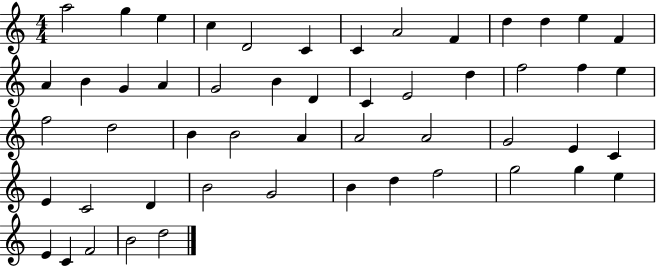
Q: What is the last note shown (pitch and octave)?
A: D5